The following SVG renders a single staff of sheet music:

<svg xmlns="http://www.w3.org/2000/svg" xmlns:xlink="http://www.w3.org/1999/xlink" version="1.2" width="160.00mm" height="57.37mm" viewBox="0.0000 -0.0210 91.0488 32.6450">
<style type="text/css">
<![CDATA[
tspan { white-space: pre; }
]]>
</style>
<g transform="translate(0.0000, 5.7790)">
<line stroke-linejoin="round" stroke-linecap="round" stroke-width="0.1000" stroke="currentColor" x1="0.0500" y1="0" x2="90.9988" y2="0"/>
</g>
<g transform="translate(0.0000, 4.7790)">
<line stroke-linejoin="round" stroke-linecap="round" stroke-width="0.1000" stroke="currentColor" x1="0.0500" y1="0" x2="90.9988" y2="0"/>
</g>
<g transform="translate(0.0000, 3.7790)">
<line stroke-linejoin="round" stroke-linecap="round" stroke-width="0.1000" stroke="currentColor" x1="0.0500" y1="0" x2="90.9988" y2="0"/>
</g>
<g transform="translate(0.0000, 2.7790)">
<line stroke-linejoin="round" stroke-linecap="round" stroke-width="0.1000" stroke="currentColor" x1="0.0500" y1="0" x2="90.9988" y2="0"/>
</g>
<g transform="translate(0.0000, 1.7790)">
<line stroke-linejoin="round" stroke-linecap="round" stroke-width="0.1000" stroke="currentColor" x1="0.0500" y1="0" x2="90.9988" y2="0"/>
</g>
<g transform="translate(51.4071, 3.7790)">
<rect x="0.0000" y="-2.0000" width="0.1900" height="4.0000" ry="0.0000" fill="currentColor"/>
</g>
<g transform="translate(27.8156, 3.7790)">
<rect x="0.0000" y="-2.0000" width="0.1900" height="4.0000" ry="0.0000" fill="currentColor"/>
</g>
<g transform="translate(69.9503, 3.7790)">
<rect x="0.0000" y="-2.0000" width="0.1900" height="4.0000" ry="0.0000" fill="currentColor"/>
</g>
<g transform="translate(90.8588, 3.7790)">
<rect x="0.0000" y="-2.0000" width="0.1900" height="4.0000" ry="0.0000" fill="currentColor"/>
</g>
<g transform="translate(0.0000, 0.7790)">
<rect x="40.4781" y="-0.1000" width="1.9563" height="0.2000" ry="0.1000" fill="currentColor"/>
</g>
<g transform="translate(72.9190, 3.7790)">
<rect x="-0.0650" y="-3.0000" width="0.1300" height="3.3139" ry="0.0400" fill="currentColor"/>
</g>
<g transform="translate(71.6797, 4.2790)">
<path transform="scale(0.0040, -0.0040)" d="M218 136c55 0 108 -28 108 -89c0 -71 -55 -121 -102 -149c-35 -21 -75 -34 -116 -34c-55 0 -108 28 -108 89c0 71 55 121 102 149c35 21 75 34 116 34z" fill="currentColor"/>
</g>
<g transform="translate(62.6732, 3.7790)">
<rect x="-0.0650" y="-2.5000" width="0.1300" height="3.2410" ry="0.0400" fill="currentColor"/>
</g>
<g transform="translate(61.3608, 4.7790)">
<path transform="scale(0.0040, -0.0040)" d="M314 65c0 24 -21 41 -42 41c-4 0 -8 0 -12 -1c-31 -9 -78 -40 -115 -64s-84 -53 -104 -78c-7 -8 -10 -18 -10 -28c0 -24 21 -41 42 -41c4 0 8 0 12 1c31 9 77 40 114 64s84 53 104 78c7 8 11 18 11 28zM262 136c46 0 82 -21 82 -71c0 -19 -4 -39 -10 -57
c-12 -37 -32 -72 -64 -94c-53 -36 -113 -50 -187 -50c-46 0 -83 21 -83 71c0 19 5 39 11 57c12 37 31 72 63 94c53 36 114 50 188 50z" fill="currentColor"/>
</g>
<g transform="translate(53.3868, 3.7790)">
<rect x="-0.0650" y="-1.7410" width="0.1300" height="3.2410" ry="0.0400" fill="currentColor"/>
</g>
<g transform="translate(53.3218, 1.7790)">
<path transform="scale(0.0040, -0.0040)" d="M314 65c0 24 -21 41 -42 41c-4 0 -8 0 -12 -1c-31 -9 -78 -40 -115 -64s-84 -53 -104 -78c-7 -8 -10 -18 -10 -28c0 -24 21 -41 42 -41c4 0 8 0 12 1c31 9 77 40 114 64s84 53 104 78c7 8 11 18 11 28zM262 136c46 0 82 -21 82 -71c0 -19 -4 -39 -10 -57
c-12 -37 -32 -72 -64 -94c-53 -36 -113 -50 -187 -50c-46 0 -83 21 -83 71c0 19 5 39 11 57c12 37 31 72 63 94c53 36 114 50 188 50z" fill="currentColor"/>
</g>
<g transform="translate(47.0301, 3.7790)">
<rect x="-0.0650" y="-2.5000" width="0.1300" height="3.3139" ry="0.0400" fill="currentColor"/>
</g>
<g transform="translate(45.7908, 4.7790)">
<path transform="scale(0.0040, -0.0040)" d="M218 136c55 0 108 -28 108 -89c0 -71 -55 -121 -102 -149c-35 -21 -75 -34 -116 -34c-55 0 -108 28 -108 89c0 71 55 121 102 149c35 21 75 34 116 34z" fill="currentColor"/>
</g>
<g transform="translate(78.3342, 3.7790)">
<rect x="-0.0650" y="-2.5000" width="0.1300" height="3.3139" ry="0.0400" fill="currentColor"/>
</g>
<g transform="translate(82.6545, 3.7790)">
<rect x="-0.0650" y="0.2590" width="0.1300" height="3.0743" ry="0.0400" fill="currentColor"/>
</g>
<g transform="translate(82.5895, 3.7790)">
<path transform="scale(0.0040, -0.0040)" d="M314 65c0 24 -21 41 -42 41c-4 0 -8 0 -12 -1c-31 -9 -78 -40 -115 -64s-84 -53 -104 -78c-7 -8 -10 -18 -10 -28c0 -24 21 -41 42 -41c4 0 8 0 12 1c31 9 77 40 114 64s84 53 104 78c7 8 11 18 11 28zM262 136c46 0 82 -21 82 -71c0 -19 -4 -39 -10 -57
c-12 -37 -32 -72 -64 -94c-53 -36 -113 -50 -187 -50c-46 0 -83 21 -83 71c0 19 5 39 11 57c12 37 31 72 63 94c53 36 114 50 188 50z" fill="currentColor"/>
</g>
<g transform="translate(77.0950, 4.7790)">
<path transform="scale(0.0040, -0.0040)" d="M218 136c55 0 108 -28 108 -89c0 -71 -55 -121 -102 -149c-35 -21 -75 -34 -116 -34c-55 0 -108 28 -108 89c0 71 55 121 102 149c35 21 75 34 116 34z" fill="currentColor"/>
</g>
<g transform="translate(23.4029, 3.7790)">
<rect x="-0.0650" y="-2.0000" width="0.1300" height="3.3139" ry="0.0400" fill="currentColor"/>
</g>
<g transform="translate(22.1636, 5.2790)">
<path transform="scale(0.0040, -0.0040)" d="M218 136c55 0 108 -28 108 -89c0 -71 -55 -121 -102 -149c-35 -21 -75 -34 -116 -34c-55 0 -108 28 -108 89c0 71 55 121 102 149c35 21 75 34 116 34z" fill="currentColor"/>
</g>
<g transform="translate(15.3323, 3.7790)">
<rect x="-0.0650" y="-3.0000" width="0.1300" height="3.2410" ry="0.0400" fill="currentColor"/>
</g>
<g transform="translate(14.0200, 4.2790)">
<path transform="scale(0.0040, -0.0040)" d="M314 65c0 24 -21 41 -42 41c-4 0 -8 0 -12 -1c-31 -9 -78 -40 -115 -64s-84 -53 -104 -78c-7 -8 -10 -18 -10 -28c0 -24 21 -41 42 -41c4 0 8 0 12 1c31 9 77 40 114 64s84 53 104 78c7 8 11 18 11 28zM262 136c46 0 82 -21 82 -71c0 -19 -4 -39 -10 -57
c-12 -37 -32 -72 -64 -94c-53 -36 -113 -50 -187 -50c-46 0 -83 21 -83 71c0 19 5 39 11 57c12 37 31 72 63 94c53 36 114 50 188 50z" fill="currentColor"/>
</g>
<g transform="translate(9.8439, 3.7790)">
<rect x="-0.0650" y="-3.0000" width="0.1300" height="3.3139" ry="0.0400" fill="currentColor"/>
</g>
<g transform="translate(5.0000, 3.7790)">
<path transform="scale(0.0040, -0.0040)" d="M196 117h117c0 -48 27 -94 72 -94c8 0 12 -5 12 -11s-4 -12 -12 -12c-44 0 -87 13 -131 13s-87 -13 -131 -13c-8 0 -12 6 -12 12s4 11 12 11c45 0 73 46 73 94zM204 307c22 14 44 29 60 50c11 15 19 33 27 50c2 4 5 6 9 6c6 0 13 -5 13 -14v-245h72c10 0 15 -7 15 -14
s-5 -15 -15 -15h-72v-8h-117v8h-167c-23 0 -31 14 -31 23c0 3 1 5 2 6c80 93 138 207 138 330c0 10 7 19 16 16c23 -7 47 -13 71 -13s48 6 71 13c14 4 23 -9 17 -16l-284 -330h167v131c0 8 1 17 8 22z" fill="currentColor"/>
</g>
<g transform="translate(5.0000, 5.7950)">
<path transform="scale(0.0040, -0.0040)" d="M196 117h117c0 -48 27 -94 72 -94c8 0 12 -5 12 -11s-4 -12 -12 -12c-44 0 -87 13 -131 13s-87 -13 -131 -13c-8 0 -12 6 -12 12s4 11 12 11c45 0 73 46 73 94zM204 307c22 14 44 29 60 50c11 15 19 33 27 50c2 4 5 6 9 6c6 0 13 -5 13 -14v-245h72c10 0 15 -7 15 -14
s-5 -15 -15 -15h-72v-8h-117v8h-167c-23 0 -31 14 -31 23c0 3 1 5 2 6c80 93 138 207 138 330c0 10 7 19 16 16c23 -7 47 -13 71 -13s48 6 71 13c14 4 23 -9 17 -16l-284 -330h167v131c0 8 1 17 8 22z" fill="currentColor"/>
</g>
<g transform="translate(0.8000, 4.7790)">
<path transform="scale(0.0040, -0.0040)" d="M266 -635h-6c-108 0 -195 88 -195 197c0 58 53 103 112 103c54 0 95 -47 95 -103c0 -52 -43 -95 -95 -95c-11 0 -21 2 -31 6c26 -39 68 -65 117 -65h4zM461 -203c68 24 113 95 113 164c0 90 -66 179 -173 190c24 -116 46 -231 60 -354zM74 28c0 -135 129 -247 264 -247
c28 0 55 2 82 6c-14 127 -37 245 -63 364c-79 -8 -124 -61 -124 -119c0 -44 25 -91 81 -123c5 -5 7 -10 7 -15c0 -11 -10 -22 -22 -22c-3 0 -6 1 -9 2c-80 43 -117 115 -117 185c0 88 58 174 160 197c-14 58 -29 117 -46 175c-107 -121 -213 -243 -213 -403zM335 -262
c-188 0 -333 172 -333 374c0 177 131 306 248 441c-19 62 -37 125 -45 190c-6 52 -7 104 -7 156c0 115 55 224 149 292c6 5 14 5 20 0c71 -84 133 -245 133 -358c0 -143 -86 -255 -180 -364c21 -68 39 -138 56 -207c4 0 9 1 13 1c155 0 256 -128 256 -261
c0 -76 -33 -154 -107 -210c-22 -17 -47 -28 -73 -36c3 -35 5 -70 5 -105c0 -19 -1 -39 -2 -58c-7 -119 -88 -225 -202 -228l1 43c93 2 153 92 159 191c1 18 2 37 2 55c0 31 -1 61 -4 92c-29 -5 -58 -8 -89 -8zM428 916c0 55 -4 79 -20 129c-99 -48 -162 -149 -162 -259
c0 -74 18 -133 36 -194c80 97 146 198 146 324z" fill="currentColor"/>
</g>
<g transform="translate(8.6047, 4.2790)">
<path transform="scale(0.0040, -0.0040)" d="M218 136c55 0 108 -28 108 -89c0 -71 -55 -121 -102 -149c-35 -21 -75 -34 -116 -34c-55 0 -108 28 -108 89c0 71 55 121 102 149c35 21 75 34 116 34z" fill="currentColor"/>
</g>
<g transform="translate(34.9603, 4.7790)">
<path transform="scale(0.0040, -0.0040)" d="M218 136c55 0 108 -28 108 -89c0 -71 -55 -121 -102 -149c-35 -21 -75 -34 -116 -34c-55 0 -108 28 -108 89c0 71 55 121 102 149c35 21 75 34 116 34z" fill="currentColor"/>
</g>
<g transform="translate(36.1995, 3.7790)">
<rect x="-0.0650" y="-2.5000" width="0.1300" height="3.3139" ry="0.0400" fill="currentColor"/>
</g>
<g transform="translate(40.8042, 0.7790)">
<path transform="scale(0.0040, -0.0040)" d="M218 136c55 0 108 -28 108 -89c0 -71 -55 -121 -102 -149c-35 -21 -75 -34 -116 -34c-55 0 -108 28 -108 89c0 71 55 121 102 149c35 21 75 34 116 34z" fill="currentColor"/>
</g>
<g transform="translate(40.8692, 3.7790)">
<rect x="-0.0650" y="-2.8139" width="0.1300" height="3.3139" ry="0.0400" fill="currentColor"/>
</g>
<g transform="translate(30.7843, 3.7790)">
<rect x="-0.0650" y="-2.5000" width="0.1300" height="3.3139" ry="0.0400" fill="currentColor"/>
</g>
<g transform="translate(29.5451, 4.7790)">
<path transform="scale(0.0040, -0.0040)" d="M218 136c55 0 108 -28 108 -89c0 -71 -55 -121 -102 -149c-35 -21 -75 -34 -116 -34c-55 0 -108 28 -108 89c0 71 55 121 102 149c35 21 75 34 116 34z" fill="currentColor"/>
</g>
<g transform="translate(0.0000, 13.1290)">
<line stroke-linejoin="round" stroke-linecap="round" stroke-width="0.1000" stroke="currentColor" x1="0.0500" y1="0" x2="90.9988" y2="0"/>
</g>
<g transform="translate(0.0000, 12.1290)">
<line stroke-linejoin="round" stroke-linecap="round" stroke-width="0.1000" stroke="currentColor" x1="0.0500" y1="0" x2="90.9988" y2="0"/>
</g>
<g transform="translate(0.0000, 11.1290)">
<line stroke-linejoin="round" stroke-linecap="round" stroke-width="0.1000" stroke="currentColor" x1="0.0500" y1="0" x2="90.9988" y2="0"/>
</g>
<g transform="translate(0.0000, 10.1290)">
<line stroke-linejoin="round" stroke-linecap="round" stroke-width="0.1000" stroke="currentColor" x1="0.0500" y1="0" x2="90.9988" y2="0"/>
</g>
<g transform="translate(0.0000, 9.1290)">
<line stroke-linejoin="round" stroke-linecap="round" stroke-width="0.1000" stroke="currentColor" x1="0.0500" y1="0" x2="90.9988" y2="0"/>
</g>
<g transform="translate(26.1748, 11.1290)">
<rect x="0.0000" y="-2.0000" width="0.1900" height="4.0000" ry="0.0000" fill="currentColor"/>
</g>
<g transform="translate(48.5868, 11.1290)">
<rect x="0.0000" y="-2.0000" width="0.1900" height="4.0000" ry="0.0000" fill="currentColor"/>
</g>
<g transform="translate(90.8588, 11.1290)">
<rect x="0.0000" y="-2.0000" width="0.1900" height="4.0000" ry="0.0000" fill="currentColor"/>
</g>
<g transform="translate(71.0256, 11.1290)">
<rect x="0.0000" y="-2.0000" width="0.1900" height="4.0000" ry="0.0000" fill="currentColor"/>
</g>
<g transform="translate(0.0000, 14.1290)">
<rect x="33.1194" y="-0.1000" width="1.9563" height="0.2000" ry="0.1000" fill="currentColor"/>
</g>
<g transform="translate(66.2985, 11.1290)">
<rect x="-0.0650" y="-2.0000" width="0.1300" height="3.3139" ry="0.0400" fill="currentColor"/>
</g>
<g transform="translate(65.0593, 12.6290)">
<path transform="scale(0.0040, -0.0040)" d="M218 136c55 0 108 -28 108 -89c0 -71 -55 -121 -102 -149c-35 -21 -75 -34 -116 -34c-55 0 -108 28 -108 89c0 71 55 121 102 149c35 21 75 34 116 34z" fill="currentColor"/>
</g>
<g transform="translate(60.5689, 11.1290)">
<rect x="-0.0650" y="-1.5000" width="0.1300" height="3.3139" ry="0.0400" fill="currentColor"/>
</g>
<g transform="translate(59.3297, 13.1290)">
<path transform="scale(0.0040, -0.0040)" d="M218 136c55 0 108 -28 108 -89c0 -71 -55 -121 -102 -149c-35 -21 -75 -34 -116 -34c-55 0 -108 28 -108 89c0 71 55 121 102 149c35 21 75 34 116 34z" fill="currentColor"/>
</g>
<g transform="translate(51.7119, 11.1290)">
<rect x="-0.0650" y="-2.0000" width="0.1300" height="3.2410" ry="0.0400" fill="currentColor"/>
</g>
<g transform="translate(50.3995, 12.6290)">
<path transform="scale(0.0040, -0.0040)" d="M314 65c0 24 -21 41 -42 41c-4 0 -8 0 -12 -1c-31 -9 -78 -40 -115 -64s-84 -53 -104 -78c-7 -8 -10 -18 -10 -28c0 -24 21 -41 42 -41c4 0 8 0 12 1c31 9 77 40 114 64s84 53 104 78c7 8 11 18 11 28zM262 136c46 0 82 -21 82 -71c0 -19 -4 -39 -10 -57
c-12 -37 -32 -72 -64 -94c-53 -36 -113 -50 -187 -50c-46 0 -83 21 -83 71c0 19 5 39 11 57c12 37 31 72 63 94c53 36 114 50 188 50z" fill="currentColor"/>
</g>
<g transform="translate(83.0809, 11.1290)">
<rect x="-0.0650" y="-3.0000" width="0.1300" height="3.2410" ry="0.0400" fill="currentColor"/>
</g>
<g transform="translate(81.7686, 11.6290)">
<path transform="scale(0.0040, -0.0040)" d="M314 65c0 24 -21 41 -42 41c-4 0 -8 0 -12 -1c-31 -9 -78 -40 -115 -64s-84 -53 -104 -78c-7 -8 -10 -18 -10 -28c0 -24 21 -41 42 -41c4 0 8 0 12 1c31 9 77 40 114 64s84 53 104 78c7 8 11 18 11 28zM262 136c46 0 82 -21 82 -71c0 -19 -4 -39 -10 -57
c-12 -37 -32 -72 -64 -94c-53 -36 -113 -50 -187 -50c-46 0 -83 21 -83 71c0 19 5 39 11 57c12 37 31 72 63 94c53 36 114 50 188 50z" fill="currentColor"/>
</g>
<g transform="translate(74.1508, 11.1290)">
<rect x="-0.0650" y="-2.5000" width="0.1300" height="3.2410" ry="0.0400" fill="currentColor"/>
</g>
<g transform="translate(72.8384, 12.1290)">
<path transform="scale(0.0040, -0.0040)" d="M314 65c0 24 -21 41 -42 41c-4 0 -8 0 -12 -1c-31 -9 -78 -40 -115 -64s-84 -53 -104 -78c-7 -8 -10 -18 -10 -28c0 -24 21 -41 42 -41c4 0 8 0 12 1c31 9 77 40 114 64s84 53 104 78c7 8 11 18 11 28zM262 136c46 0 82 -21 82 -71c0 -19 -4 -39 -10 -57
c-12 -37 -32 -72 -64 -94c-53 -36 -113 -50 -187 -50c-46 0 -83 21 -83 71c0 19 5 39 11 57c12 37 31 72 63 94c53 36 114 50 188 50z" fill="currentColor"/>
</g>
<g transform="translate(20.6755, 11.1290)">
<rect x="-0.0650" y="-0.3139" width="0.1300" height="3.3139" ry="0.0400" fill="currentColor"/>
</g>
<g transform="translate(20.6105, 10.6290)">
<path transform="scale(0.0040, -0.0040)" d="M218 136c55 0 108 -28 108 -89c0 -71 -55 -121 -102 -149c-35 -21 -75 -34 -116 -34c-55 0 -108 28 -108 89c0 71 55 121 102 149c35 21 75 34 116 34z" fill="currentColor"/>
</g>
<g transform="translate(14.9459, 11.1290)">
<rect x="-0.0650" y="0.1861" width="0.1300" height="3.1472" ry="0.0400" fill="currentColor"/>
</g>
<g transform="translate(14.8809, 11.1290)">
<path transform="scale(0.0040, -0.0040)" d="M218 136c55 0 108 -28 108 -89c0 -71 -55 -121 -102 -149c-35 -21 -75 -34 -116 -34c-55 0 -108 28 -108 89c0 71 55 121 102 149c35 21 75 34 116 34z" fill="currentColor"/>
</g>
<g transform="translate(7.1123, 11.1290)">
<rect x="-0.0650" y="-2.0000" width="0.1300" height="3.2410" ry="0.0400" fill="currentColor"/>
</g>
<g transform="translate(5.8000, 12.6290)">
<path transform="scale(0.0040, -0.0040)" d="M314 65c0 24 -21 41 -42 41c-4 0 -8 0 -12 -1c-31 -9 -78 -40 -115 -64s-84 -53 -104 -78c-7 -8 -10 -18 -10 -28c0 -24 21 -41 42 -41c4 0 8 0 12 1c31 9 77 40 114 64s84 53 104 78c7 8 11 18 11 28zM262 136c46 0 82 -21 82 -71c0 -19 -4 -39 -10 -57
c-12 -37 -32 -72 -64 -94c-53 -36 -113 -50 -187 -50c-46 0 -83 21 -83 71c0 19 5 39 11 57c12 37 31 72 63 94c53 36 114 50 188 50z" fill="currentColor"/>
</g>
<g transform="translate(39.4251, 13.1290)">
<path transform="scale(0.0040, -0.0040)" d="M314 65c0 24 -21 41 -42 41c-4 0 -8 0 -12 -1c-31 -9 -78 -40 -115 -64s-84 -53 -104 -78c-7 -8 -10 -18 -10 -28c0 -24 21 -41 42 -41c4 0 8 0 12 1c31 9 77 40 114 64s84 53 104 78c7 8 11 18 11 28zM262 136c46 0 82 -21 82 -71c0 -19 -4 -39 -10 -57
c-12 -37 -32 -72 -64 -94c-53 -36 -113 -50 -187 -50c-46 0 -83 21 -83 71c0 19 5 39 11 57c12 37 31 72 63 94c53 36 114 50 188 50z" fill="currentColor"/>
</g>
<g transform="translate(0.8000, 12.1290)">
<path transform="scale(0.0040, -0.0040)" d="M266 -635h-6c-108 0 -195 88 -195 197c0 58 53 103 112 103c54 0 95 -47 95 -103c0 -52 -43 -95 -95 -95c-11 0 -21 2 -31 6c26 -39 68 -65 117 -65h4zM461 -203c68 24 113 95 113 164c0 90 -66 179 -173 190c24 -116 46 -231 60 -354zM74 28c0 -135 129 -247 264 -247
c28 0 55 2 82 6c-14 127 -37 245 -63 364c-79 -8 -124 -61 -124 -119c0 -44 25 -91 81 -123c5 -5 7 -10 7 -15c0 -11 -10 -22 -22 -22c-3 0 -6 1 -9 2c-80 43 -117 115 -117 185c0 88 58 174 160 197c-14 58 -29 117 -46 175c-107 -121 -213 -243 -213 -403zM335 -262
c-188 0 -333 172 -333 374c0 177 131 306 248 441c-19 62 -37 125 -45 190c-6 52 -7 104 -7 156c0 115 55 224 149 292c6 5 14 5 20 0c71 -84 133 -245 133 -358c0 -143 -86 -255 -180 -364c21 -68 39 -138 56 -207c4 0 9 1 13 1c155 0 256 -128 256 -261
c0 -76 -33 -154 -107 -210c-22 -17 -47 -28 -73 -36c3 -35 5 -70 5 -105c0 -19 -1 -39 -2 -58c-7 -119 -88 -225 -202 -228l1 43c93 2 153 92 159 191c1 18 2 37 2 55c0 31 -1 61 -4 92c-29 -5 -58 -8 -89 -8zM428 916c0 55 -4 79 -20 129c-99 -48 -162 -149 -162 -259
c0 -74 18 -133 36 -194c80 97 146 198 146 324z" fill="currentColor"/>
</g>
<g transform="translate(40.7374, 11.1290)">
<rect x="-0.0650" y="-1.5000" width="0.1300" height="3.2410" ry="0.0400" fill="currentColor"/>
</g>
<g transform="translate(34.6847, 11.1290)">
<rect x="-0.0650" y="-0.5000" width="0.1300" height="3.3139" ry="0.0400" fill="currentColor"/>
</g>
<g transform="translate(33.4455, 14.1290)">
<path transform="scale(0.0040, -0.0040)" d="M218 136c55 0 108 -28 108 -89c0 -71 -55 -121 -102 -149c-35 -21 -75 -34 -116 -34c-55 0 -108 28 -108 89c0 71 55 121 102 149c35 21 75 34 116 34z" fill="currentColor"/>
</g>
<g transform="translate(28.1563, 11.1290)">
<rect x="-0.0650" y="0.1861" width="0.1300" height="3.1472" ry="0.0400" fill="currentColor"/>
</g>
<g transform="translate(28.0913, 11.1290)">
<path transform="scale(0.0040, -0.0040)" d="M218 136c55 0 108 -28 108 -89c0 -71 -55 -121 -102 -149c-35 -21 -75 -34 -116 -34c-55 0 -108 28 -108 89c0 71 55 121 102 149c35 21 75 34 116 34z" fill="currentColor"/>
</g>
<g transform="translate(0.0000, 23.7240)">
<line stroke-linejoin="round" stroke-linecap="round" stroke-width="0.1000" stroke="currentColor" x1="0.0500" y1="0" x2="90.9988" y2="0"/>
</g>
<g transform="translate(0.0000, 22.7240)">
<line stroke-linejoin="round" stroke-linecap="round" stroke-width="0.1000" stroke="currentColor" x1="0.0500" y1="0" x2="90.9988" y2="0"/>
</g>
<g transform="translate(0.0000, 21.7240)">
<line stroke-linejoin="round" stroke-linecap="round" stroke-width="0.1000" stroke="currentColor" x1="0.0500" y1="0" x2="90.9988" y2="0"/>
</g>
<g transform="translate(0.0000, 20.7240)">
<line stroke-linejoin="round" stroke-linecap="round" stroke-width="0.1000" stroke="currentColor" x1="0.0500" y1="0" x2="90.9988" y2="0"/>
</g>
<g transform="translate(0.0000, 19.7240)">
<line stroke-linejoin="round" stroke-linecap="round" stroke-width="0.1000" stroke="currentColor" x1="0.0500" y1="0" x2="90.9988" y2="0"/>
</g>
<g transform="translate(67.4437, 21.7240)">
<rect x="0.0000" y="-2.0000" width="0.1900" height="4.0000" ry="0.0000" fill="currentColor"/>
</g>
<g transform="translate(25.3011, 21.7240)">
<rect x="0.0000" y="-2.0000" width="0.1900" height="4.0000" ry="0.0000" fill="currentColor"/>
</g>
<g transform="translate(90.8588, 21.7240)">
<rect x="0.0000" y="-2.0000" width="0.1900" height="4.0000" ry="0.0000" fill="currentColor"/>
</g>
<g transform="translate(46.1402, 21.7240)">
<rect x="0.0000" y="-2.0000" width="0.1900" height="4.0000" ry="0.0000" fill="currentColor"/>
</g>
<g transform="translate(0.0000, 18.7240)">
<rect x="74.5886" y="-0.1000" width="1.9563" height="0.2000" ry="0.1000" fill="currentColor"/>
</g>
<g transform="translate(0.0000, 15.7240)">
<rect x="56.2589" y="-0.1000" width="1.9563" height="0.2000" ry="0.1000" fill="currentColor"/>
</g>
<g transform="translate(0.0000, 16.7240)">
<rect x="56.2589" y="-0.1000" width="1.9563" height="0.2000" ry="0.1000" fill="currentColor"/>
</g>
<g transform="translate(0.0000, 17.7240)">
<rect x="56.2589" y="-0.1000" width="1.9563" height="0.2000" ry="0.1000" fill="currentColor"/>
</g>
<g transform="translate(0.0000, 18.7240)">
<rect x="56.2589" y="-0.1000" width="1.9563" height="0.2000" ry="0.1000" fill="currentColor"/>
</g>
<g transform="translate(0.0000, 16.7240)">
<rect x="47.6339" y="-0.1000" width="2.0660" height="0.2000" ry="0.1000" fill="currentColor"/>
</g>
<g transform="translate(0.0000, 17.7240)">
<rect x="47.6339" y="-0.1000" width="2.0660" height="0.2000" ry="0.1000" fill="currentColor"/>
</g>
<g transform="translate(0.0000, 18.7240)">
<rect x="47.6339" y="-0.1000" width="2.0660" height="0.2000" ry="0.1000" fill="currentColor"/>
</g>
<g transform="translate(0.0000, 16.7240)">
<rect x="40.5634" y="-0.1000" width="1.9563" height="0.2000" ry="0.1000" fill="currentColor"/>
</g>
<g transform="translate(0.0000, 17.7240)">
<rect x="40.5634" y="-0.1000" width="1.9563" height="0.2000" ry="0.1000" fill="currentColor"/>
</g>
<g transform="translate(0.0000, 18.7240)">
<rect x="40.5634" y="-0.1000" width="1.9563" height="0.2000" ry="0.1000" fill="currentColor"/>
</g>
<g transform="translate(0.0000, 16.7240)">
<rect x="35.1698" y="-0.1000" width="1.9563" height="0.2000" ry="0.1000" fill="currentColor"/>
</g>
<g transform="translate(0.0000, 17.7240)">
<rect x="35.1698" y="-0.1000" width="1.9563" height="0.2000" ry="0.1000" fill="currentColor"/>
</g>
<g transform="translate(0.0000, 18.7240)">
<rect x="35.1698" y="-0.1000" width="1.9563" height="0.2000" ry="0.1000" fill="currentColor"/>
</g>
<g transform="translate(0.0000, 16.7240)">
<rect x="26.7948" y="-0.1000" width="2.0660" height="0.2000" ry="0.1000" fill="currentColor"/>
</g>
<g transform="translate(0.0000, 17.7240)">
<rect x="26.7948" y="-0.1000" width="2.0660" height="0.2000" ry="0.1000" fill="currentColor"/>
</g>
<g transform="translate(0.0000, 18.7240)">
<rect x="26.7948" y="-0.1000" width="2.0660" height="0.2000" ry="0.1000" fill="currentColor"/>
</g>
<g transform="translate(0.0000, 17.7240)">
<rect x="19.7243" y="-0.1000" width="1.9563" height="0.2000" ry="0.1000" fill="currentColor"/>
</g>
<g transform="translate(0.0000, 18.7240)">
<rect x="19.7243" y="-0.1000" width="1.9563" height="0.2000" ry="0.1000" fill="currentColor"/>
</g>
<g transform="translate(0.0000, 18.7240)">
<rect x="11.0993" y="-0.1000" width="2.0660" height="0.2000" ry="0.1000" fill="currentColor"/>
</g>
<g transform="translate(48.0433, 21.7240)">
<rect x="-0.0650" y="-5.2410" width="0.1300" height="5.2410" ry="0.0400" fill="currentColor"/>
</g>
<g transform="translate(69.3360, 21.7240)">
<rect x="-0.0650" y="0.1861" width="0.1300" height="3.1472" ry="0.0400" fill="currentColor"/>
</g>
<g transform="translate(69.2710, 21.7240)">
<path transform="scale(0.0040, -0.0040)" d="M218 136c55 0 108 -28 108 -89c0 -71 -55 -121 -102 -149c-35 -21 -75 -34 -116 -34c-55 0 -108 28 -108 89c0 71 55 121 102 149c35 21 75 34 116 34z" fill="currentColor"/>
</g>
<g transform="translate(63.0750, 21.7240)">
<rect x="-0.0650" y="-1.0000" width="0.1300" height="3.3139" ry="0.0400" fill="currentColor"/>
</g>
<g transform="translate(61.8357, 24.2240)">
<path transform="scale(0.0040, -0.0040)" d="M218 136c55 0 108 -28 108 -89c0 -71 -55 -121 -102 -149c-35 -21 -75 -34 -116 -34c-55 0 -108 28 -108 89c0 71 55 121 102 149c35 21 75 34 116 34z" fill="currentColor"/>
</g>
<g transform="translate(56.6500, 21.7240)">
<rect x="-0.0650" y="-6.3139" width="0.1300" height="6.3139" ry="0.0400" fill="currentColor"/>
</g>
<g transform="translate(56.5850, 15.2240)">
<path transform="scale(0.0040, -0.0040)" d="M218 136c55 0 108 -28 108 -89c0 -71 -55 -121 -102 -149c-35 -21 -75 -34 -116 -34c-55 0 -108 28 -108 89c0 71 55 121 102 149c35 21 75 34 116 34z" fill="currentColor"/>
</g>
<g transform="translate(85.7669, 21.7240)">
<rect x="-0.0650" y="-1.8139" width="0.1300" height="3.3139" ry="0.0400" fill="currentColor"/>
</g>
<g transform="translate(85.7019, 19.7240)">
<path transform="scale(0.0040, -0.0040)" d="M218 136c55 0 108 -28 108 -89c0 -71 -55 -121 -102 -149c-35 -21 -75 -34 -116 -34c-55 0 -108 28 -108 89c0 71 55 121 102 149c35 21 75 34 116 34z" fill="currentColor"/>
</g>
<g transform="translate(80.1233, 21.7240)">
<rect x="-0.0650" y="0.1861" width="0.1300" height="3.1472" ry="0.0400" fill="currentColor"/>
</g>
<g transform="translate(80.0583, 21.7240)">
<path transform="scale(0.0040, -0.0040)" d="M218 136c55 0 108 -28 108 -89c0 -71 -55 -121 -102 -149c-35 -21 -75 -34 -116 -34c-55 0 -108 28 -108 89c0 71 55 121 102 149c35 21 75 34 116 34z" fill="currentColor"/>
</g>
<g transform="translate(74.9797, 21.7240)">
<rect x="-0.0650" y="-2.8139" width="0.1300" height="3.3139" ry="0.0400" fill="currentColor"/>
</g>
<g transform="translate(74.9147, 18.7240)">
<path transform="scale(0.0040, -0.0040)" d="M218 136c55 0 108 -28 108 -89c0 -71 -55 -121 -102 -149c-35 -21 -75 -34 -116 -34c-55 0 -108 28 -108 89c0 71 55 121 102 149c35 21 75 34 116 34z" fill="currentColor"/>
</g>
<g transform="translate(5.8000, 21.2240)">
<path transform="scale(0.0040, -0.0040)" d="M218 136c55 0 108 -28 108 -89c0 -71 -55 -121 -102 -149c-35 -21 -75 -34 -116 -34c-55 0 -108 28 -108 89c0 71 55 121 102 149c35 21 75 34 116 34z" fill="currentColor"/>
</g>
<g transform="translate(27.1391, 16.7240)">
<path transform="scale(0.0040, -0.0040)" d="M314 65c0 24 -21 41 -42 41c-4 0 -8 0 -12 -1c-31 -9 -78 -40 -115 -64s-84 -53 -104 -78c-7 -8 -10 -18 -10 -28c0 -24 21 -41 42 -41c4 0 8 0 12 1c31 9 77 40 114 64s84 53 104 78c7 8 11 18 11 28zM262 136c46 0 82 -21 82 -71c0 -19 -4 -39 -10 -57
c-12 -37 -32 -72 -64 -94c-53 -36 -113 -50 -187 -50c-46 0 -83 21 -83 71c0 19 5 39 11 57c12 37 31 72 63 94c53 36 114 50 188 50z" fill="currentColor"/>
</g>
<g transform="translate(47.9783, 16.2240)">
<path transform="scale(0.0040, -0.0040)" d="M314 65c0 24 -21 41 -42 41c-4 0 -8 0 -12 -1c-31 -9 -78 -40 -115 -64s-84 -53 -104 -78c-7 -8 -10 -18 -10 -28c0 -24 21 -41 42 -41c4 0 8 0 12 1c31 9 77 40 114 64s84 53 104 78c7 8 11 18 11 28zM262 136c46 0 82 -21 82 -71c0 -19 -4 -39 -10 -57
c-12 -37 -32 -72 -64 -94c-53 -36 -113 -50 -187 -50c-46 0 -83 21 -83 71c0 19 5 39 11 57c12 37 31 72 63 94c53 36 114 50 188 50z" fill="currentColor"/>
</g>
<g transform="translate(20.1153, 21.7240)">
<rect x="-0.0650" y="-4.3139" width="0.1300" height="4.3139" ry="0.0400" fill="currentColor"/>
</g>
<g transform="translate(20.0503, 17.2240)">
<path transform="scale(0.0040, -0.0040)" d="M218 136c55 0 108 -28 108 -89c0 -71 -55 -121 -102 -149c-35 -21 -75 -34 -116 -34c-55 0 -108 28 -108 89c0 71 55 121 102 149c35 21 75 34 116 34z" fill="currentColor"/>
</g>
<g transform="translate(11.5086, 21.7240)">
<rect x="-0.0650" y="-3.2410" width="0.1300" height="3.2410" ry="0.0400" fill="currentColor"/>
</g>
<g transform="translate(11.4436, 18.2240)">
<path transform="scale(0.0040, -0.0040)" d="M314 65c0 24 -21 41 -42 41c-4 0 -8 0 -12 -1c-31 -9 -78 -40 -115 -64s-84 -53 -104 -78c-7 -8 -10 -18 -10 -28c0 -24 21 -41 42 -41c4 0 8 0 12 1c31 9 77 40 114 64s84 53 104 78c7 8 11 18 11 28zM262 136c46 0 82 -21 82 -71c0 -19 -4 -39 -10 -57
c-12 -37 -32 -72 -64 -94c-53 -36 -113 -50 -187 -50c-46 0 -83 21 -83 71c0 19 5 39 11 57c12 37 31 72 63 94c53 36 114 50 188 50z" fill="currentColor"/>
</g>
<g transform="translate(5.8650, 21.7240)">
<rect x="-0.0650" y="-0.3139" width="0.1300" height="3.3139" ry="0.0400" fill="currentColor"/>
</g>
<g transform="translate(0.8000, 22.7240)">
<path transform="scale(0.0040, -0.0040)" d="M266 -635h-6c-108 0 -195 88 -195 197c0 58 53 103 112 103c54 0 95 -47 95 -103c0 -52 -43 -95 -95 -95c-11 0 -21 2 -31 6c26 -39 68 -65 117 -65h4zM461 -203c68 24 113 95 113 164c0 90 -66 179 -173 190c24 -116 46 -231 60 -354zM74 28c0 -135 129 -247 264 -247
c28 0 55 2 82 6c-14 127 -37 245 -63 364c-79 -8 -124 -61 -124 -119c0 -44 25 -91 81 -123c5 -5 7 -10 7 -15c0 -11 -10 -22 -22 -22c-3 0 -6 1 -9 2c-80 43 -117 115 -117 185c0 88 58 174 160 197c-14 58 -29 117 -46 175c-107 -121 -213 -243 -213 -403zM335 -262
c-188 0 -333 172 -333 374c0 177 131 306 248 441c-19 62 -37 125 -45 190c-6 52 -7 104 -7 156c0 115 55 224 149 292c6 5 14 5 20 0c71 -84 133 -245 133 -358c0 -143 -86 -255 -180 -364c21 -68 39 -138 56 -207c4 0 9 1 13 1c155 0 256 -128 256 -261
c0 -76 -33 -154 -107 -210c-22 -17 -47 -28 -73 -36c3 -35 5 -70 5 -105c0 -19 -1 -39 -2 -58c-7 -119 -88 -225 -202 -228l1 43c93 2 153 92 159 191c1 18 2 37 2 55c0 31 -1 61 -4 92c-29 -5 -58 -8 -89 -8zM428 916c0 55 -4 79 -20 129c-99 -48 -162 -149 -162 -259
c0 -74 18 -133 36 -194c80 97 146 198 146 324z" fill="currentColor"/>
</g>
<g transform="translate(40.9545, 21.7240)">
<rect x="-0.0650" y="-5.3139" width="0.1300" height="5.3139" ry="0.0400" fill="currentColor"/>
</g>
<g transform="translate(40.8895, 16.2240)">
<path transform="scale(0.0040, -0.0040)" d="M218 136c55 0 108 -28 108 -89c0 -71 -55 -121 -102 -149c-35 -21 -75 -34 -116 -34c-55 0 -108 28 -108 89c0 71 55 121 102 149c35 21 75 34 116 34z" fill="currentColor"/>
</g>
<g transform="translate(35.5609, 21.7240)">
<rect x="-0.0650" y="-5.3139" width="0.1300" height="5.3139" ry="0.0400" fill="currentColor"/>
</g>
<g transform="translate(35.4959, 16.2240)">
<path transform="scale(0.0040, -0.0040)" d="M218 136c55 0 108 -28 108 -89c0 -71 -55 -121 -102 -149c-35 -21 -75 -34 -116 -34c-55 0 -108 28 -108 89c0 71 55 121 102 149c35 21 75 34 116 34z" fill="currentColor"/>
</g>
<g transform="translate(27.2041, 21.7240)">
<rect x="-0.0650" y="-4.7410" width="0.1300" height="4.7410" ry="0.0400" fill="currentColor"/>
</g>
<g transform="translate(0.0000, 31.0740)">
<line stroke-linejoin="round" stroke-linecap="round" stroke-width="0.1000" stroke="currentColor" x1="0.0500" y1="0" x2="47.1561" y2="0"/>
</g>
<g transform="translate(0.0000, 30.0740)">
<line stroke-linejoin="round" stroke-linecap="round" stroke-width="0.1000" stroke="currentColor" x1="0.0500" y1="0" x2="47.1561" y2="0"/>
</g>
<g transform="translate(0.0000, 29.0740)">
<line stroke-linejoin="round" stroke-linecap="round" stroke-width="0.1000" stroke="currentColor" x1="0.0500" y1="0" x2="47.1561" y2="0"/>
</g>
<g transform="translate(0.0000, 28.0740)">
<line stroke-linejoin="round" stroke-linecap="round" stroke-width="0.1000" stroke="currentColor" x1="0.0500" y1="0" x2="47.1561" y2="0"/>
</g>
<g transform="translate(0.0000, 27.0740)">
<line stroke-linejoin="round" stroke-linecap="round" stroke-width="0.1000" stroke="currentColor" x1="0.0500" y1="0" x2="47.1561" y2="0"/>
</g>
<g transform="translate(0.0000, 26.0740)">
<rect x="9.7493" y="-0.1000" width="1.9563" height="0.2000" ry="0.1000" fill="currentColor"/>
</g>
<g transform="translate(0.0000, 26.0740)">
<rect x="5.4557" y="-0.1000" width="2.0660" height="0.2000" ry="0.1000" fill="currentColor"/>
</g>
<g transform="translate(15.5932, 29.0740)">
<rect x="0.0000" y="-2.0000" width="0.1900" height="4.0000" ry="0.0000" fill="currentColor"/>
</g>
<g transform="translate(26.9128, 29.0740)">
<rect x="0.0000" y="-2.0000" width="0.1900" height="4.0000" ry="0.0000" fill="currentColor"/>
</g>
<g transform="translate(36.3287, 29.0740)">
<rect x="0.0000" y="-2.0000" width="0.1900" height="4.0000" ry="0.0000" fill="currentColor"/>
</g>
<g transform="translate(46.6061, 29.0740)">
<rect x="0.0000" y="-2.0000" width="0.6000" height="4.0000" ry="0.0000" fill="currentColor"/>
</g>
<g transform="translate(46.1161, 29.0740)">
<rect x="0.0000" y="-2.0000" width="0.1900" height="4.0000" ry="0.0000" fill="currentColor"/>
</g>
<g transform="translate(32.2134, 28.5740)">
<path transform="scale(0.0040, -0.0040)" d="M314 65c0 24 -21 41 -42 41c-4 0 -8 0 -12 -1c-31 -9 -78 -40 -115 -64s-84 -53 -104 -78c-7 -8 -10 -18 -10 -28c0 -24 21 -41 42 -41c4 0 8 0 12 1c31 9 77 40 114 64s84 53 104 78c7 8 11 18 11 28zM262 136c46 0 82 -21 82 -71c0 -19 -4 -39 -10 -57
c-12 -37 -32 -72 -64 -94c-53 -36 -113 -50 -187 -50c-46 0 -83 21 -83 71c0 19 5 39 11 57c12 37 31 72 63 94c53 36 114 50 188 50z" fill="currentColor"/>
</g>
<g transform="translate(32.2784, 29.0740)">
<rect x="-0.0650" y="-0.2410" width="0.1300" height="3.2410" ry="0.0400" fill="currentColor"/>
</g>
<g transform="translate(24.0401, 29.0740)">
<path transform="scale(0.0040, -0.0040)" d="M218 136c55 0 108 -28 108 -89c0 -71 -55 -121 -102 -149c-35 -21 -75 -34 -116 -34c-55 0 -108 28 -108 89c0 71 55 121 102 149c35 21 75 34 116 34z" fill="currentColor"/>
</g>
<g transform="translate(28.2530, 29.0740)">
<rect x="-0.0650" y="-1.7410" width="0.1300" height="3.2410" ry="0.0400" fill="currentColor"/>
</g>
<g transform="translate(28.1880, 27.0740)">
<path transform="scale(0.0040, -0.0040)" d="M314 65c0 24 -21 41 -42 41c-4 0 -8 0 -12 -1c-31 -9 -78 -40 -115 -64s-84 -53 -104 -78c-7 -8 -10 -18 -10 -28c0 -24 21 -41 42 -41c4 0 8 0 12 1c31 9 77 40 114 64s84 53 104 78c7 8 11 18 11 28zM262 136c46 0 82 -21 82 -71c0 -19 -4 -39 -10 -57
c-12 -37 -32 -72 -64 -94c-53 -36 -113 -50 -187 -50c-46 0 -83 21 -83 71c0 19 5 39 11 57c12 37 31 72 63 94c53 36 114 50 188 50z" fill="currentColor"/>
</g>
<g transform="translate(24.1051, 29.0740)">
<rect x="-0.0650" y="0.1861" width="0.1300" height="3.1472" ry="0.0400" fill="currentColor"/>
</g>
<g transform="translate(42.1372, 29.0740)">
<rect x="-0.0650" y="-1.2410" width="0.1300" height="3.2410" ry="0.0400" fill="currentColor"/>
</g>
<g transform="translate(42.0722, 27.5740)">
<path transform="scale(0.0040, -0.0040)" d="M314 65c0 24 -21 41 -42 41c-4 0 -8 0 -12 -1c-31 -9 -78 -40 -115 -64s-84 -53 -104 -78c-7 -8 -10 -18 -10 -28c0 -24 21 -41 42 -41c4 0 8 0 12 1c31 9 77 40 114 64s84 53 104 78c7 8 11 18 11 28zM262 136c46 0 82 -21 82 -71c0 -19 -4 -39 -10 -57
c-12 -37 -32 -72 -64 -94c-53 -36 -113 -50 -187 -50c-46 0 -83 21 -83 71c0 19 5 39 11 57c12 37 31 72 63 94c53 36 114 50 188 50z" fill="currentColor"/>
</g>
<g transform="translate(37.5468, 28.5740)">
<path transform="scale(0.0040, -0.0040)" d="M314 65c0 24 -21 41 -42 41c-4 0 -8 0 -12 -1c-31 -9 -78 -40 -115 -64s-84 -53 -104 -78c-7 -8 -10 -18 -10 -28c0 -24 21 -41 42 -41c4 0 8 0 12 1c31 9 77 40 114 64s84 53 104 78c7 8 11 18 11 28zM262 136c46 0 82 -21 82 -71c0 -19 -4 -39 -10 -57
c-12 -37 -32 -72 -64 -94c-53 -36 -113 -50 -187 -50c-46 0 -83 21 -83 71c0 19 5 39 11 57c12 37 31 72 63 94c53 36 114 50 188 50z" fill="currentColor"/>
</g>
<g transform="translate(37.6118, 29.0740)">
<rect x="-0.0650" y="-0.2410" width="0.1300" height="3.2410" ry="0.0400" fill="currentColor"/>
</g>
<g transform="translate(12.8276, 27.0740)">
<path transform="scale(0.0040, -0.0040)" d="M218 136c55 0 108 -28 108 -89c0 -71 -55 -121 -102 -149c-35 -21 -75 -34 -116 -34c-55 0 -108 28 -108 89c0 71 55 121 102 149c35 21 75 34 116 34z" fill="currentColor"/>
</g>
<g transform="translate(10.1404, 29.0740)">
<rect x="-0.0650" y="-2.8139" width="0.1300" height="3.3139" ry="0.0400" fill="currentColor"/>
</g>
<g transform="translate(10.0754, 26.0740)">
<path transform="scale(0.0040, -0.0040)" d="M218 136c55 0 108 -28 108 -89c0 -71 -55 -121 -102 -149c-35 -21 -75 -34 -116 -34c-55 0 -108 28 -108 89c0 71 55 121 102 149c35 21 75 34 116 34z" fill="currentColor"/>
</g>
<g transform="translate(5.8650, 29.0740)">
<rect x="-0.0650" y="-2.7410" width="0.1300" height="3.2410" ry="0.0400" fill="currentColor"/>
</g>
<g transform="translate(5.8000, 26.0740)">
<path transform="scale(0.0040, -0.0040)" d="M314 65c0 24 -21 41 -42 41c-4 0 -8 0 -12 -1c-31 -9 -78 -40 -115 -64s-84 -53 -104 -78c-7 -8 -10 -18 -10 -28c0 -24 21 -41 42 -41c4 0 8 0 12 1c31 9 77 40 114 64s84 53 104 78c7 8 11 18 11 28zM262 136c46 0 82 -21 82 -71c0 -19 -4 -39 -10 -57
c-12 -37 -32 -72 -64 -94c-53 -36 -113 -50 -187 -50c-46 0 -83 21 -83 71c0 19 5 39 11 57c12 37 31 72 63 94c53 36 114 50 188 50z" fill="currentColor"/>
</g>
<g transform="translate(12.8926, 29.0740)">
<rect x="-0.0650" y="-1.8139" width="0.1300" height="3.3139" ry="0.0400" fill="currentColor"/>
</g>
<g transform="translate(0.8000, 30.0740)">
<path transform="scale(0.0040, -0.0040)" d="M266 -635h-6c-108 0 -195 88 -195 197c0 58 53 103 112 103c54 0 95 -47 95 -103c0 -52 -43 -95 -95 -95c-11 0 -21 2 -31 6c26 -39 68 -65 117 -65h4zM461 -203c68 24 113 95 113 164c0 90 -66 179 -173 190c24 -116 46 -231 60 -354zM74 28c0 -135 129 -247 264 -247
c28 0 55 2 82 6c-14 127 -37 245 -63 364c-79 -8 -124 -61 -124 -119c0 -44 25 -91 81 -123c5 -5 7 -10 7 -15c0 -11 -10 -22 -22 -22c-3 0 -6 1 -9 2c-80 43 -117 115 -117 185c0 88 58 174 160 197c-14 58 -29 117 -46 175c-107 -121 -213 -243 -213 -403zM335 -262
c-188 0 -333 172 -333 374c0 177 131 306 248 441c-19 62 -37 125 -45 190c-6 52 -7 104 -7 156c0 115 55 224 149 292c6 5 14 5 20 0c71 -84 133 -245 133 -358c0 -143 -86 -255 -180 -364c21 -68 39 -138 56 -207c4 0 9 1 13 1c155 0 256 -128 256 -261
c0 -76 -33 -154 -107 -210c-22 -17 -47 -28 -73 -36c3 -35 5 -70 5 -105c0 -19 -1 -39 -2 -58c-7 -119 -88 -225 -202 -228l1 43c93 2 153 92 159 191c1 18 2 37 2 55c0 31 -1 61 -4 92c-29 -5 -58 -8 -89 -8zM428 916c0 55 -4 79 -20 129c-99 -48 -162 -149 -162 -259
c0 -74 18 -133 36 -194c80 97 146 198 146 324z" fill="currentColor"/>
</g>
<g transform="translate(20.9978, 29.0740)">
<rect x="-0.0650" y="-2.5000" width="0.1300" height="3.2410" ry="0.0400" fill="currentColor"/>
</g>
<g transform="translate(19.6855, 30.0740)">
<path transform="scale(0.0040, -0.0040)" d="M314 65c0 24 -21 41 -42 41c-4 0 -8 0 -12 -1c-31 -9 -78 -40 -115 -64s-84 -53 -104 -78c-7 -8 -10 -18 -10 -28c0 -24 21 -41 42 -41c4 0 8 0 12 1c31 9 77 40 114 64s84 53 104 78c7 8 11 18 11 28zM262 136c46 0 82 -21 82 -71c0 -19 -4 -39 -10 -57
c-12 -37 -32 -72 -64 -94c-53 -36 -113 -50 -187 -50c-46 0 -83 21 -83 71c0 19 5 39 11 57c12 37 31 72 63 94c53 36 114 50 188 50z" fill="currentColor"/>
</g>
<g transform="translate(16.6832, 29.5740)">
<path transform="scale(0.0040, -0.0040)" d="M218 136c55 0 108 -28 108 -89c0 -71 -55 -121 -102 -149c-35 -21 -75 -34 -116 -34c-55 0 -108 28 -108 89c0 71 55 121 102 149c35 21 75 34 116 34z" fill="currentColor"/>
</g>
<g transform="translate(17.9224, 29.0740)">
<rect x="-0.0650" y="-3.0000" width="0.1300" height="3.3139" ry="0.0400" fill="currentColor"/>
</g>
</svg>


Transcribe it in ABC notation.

X:1
T:
M:4/4
L:1/8
K:C
A2 A4 F2 | G2 G2 a2 G2 | f4 G4 | A2 G2 B4 |
F4 B2 c2 | B2 C2 E4 | F4 E2 F2 | G4 A4 |
c2 b4 d'2 | e'4 f'2 f'2 | f'4 a'2 D2 | B2 a2 B2 f2 |
a4 a2 f2 | A2 G4 B2 | f4 c4 | c4 e4 |]